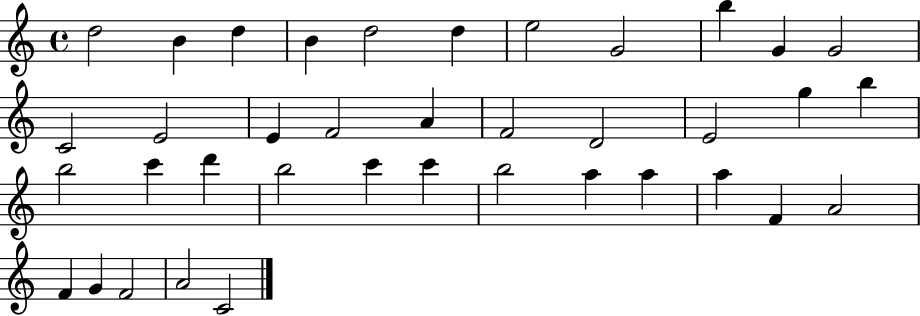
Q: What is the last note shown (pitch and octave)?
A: C4